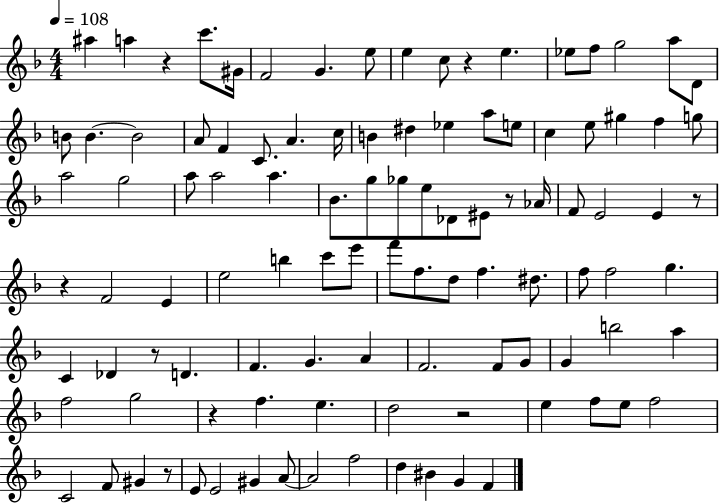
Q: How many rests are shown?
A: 9